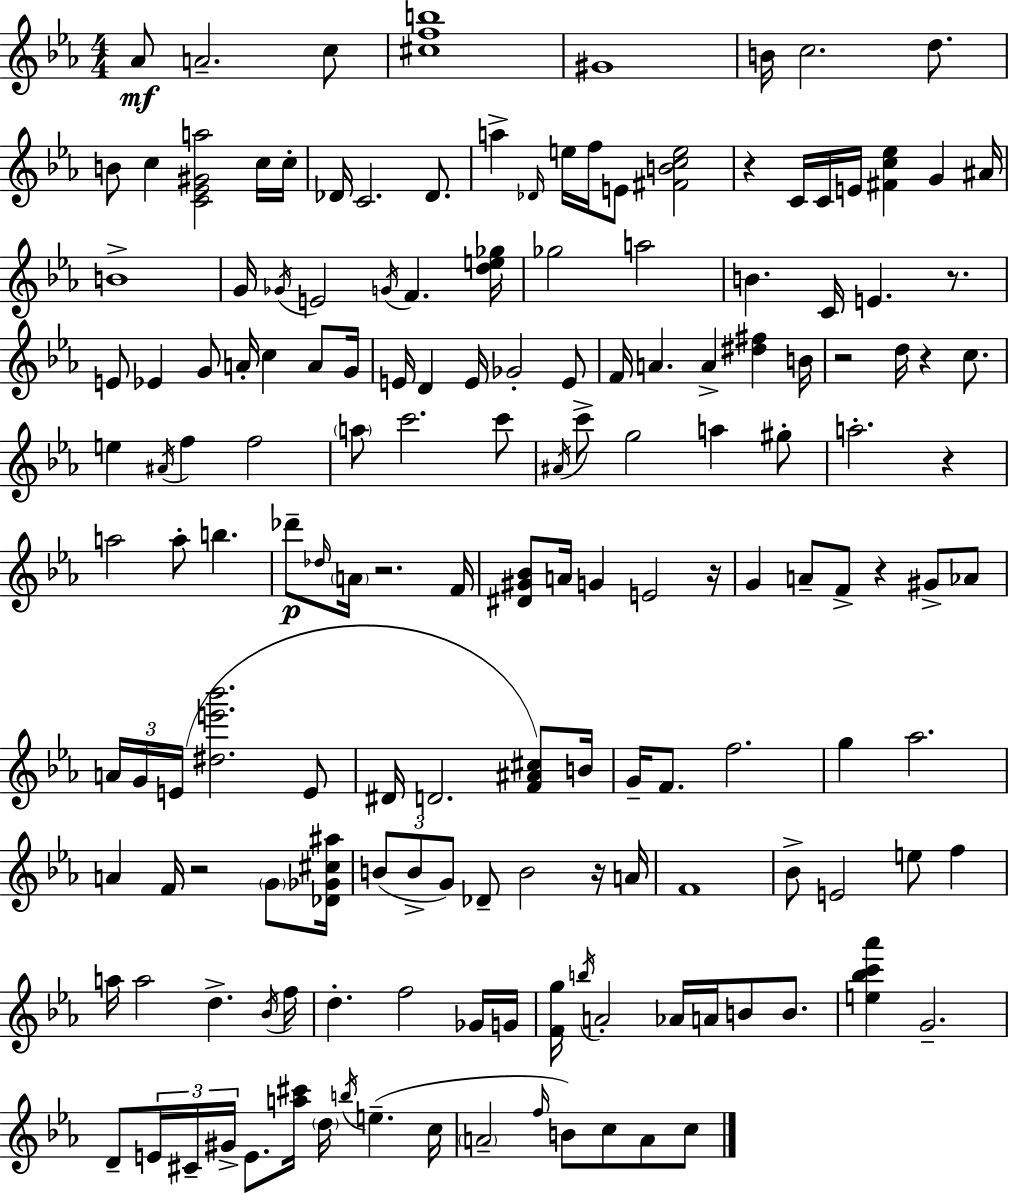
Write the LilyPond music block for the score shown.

{
  \clef treble
  \numericTimeSignature
  \time 4/4
  \key c \minor
  aes'8\mf a'2.-- c''8 | <cis'' f'' b''>1 | gis'1 | b'16 c''2. d''8. | \break b'8 c''4 <c' ees' gis' a''>2 c''16 c''16-. | des'16 c'2. des'8. | a''4-> \grace { des'16 } e''16 f''16 e'8 <fis' b' c'' e''>2 | r4 c'16 c'16 e'16 <fis' c'' ees''>4 g'4 ais'16 | \break b'1-> | g'16 \acciaccatura { ges'16 } e'2 \acciaccatura { g'16 } f'4. <d'' e'' ges''>16 | ges''2 a''2 | b'4. c'16 e'4. r8. | \break e'8 ees'4 g'8 a'16-. c''4 a'8 g'16 | e'16 d'4 e'16 ges'2-. e'8 | f'16 a'4. a'4-> <dis'' fis''>4 b'16 | r2 d''16 r4 c''8. | \break e''4 \acciaccatura { ais'16 } f''4 f''2 | \parenthesize a''8 c'''2. c'''8 | \acciaccatura { ais'16 } c'''8-> g''2 a''4 gis''8-. | a''2.-. r4 | \break a''2 a''8-. b''4. | des'''8--\p \grace { des''16 } \parenthesize a'16 r2. f'16 | <dis' gis' bes'>8 a'16 g'4 e'2 r16 | g'4 a'8-- f'8-> r4 gis'8-> aes'8 | \break \tuplet 3/2 { a'16 g'16 e'16( } <dis'' e''' bes'''>2. e'8 | dis'16 d'2. <f' ais' cis''>8) b'16 | g'16-- f'8. f''2. | g''4 aes''2. | \break a'4 f'16 r2 \parenthesize g'8 <des' ges' cis'' ais''>16 | \tuplet 3/2 { b'8( b'8-> g'8) } des'8-- b'2 r16 a'16 | f'1 | bes'8-> e'2 e''8 f''4 | \break a''16 a''2 d''4.-> \acciaccatura { bes'16 } f''16 | d''4.-. f''2 ges'16 g'16 | <f' g''>16 \acciaccatura { b''16 } a'2-. aes'16 a'16 b'8 b'8. | <e'' bes'' c''' aes'''>4 g'2.-- | \break d'8-- \tuplet 3/2 { e'16 cis'16-- gis'16-> } e'8. <a'' cis'''>16 \parenthesize d''16 \acciaccatura { b''16 } e''4.--( c''16 | \parenthesize a'2-- \grace { f''16 }) b'8 c''8 a'8 c''8 | \bar "|."
}